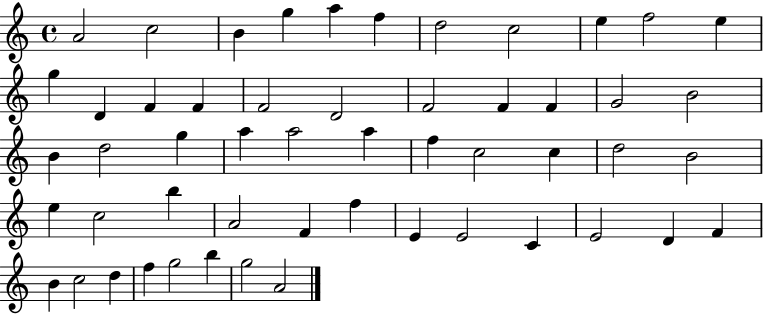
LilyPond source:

{
  \clef treble
  \time 4/4
  \defaultTimeSignature
  \key c \major
  a'2 c''2 | b'4 g''4 a''4 f''4 | d''2 c''2 | e''4 f''2 e''4 | \break g''4 d'4 f'4 f'4 | f'2 d'2 | f'2 f'4 f'4 | g'2 b'2 | \break b'4 d''2 g''4 | a''4 a''2 a''4 | f''4 c''2 c''4 | d''2 b'2 | \break e''4 c''2 b''4 | a'2 f'4 f''4 | e'4 e'2 c'4 | e'2 d'4 f'4 | \break b'4 c''2 d''4 | f''4 g''2 b''4 | g''2 a'2 | \bar "|."
}